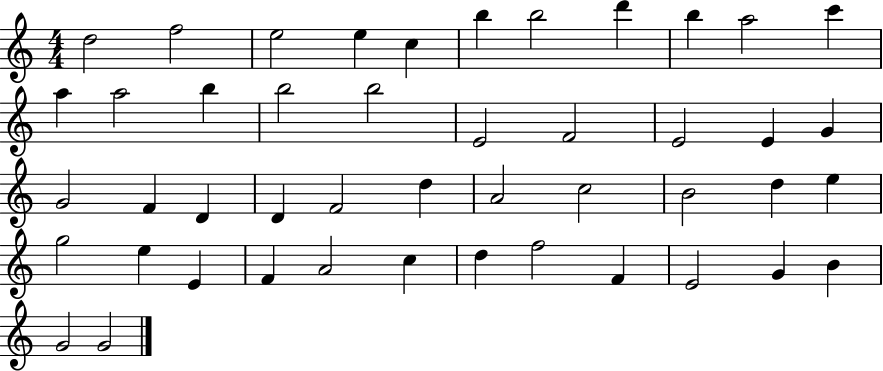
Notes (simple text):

D5/h F5/h E5/h E5/q C5/q B5/q B5/h D6/q B5/q A5/h C6/q A5/q A5/h B5/q B5/h B5/h E4/h F4/h E4/h E4/q G4/q G4/h F4/q D4/q D4/q F4/h D5/q A4/h C5/h B4/h D5/q E5/q G5/h E5/q E4/q F4/q A4/h C5/q D5/q F5/h F4/q E4/h G4/q B4/q G4/h G4/h